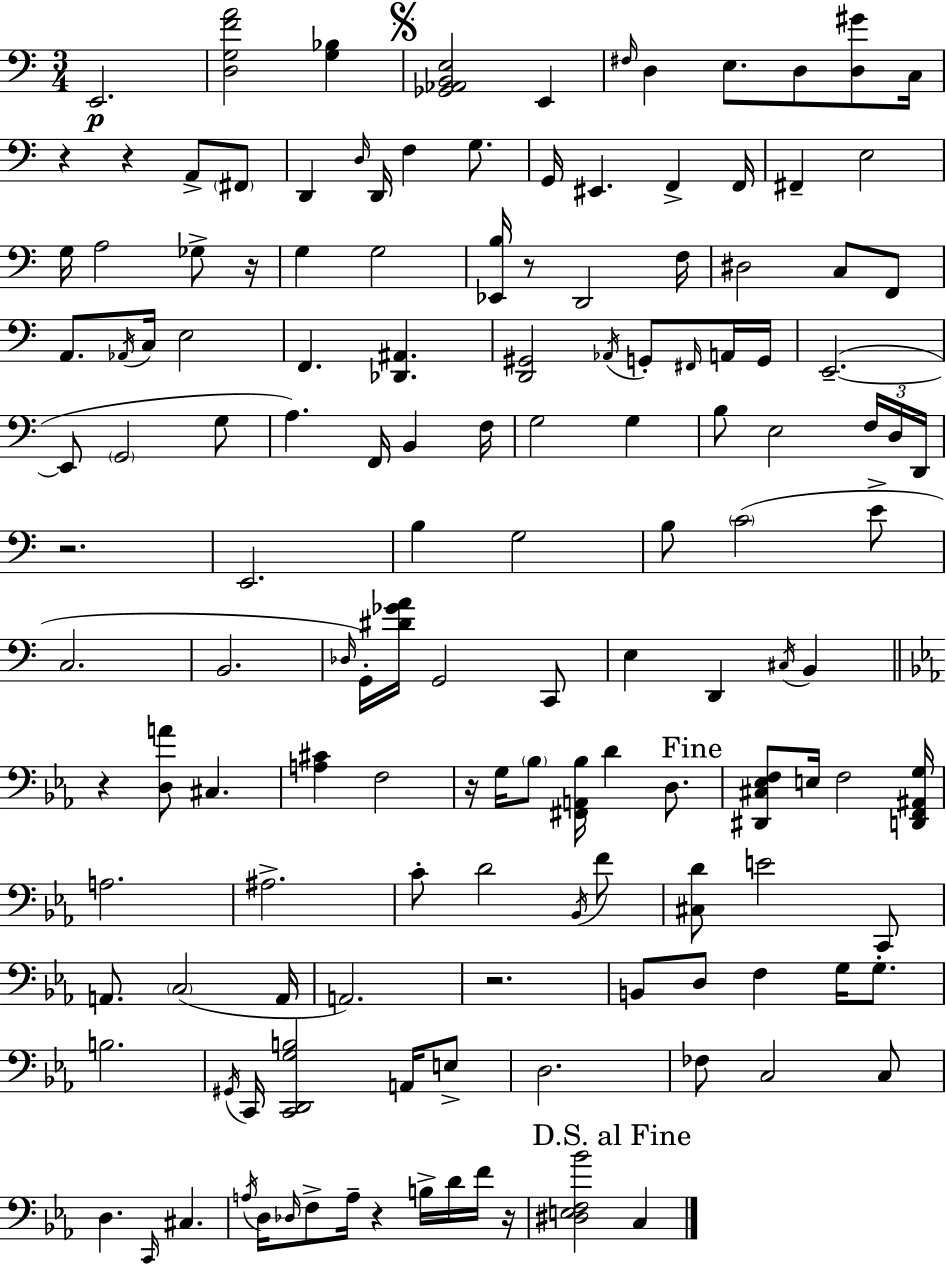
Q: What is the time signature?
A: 3/4